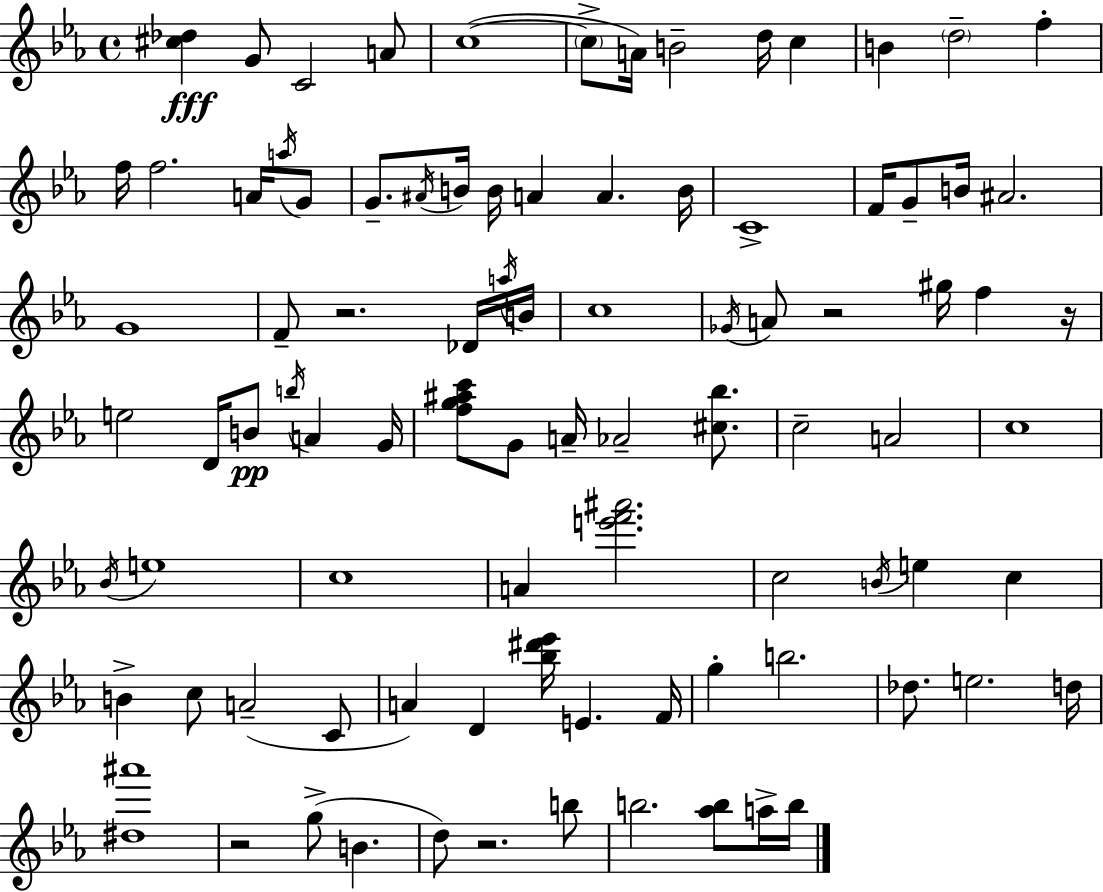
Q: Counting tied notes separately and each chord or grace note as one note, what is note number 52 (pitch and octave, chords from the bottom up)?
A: C5